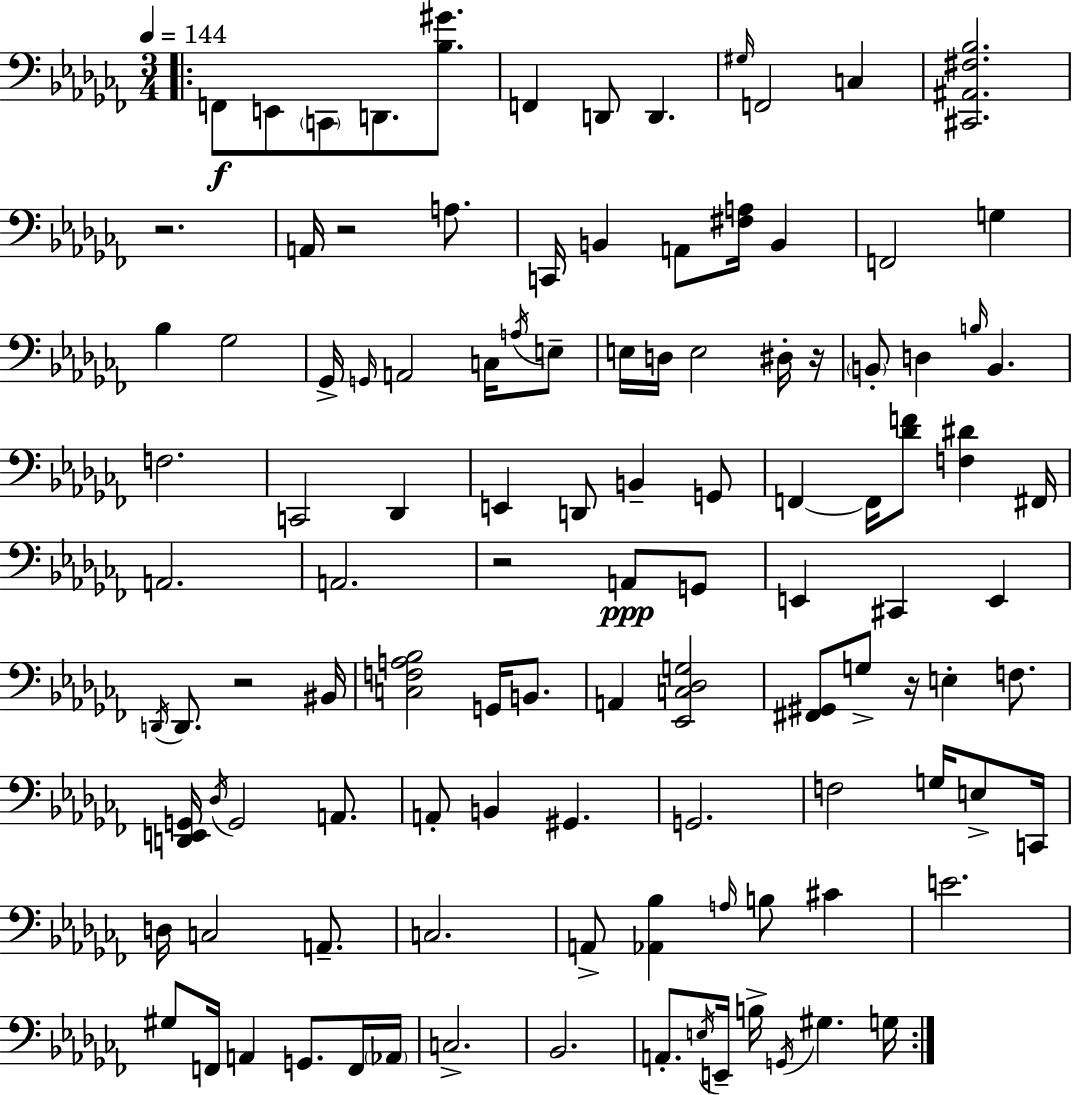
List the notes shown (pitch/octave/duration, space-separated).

F2/e E2/e C2/e D2/e. [Bb3,G#4]/e. F2/q D2/e D2/q. {G#3/s} F2/h C3/q [C#2,A#2,F#3,Bb3]/h. R/h. A2/s R/h A3/e. C2/s B2/q A2/e [F#3,A3]/s B2/q F2/h G3/q Bb3/q Gb3/h Gb2/s {G2/s} A2/h C3/s {A3/s} E3/e E3/s D3/s E3/h D#3/s R/s B2/e D3/q {B3/s} B2/q. F3/h. C2/h Db2/q E2/q D2/e B2/q G2/e F2/q F2/s [Db4,F4]/e [F3,D#4]/q F#2/s A2/h. A2/h. R/h A2/e G2/e E2/q C#2/q E2/q {D2/s} D2/e. R/h B#2/s [C3,F3,A3,Bb3]/h G2/s B2/e. A2/q [Eb2,C3,Db3,G3]/h [F#2,G#2]/e G3/e R/s E3/q F3/e. [D2,E2,G2]/s {Db3/s} G2/h A2/e. A2/e B2/q G#2/q. G2/h. F3/h G3/s E3/e C2/s D3/s C3/h A2/e. C3/h. A2/e [Ab2,Bb3]/q {A3/s} B3/e C#4/q E4/h. G#3/e F2/s A2/q G2/e. F2/s Ab2/s C3/h. Bb2/h. A2/e. {E3/s} E2/s B3/s {G2/s} G#3/q. G3/s